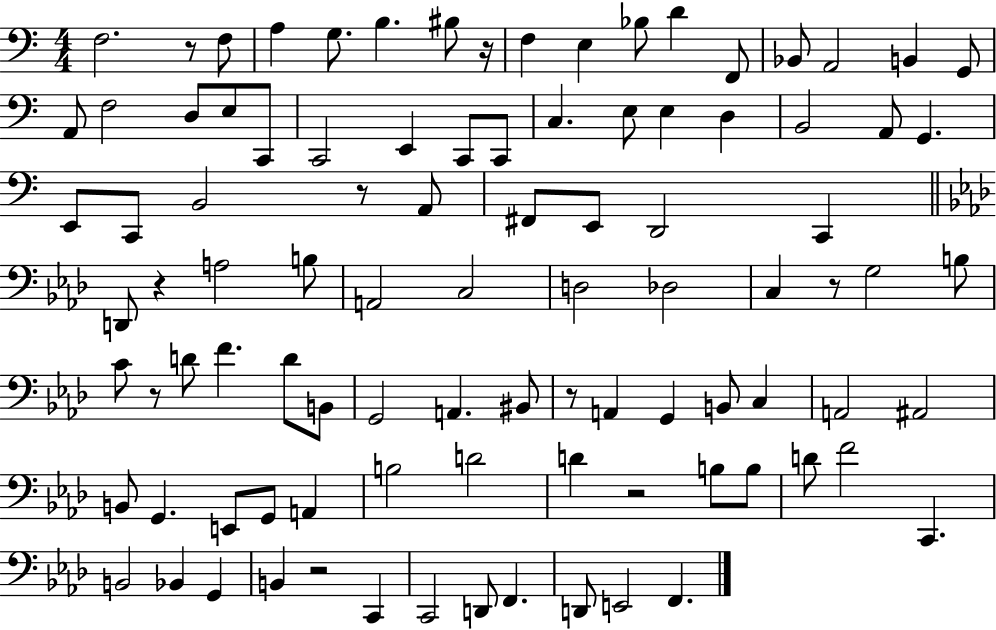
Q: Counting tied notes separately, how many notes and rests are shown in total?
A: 96